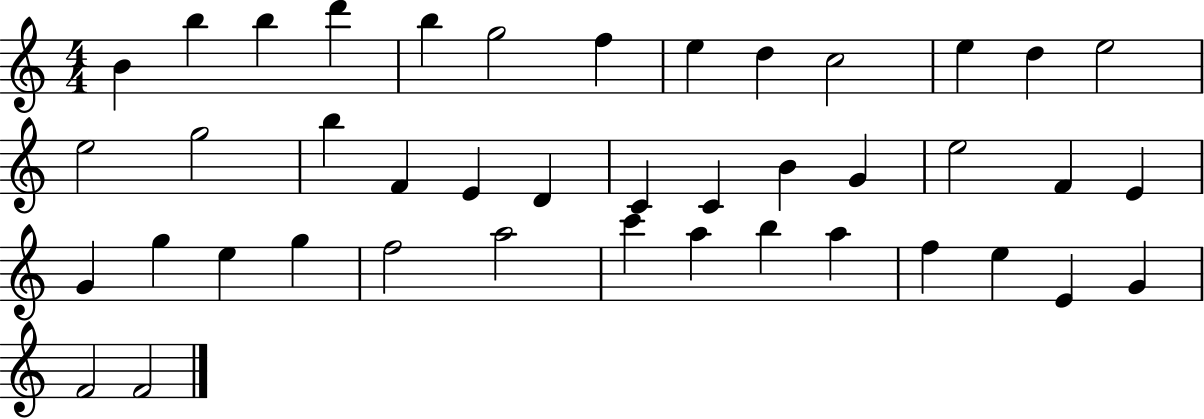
X:1
T:
M:4/4
L:1/8
K:C
B2 b2 b2 d'2 | b2 g4 f2 | e2 d2 c4 | e2 d2 e4 |
e4 g4 | b2 F2 E2 D2 | C2 C2 B2 G2 | e4 F2 E2 |
G2 g2 e2 g2 | f4 a4 | c'2 a2 b2 a2 | f2 e2 E2 G2 |
F4 F4 |]